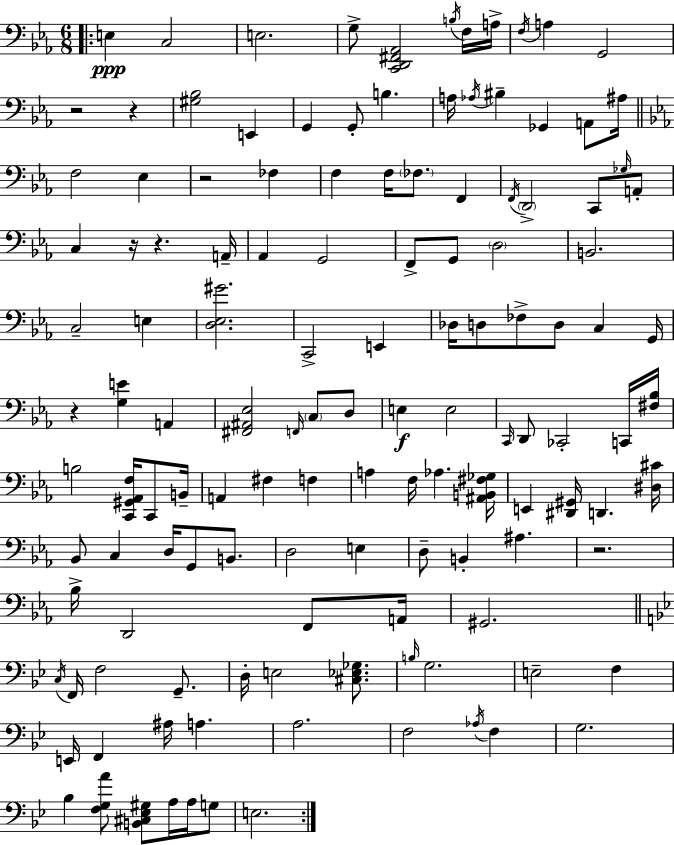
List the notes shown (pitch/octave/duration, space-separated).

E3/q C3/h E3/h. G3/e [C2,D2,F#2,Ab2]/h {B3/s} F3/s A3/s {F3/s} A3/q G2/h R/h R/q [G#3,Bb3]/h E2/q G2/q G2/e B3/q. A3/s {Ab3/s} B#3/q Gb2/q A2/e A#3/s F3/h Eb3/q R/h Fb3/q F3/q F3/s Fb3/e. F2/q {F2/s} D2/h C2/e {Gb3/s} A2/e C3/q R/s R/q. A2/s Ab2/q G2/h F2/e G2/e D3/h B2/h. C3/h E3/q [D3,Eb3,G#4]/h. C2/h E2/q Db3/s D3/e Fb3/e D3/e C3/q G2/s R/q [G3,E4]/q A2/q [F#2,A#2,Eb3]/h {F2/s} C3/e D3/e E3/q E3/h {C2/s} D2/e Cb2/h C2/s [F#3,Bb3]/s B3/h [C2,G#2,Ab2,F3]/s C2/e B2/s A2/q F#3/q F3/q A3/q F3/s Ab3/q. [A#2,B2,F#3,Gb3]/s E2/q [D#2,G#2]/s D2/q. [D#3,C#4]/s Bb2/e C3/q D3/s G2/e B2/e. D3/h E3/q D3/e B2/q A#3/q. R/h. Bb3/s D2/h F2/e A2/s G#2/h. {C3/s} F2/s F3/h G2/e. D3/s E3/h [C#3,Eb3,Gb3]/e. {B3/s} G3/h. E3/h F3/q E2/s F2/q A#3/s A3/q. A3/h. F3/h {Ab3/s} F3/q G3/h. Bb3/q [F3,G3,A4]/e [B2,C#3,Eb3,G#3]/e A3/s A3/s G3/e E3/h.